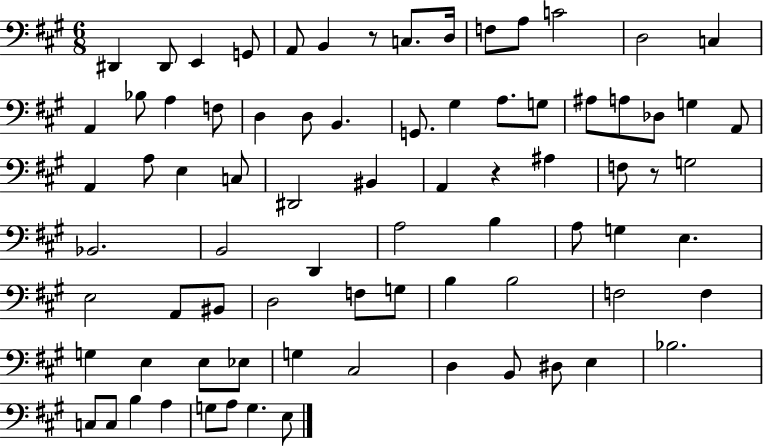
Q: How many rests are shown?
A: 3